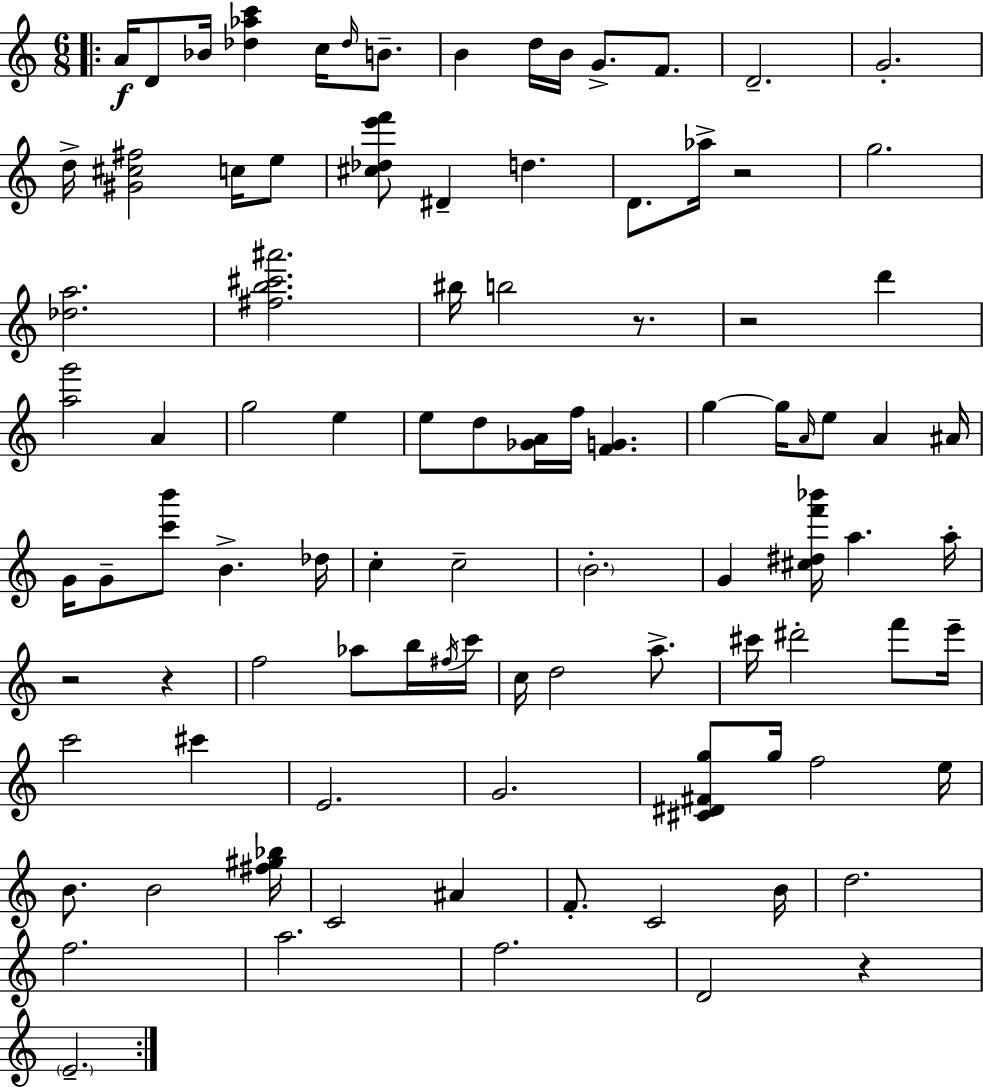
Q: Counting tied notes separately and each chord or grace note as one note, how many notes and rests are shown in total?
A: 96